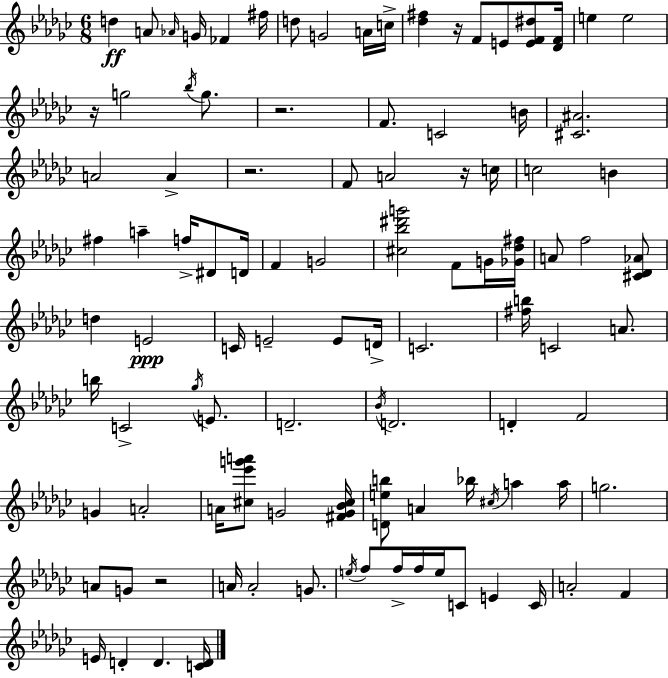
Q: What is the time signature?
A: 6/8